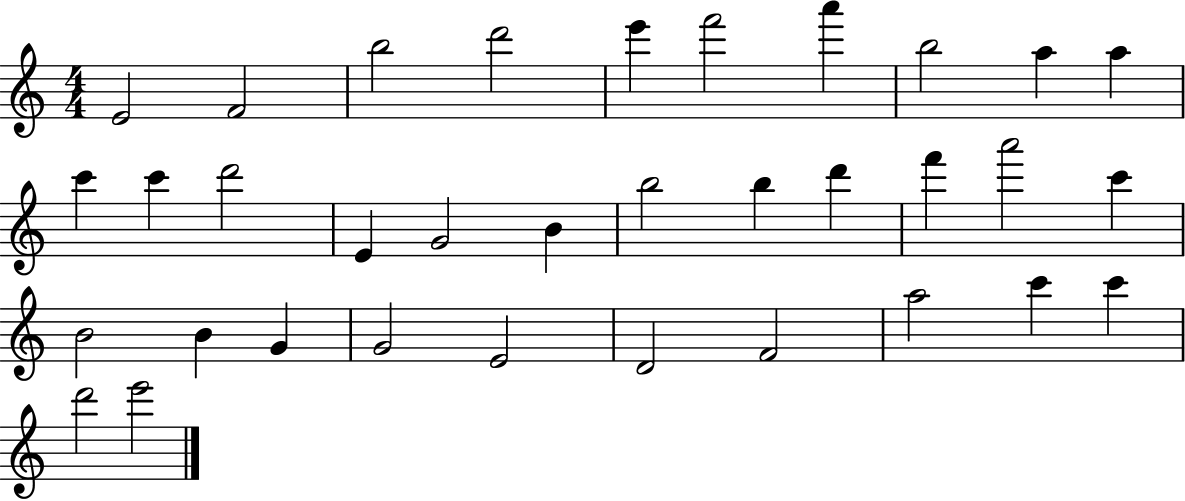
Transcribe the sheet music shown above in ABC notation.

X:1
T:
M:4/4
L:1/8
K:C
E4 F4 | b4 d'4 | e'2 f'4 a'2 | b4 a2 a2 |
c'2 c'2 d'4 | E2 G4 B2 | b4 b2 d'2 | f'2 a'4 c'2 |
B4 B2 G2 | G4 E4 | D4 F4 | a4 c'2 c'2 |
d'4 e'4 |]